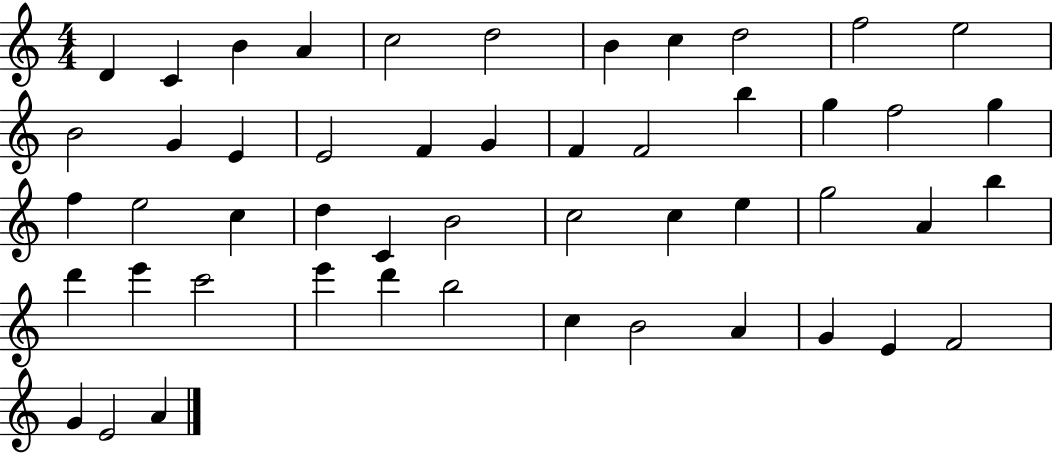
D4/q C4/q B4/q A4/q C5/h D5/h B4/q C5/q D5/h F5/h E5/h B4/h G4/q E4/q E4/h F4/q G4/q F4/q F4/h B5/q G5/q F5/h G5/q F5/q E5/h C5/q D5/q C4/q B4/h C5/h C5/q E5/q G5/h A4/q B5/q D6/q E6/q C6/h E6/q D6/q B5/h C5/q B4/h A4/q G4/q E4/q F4/h G4/q E4/h A4/q